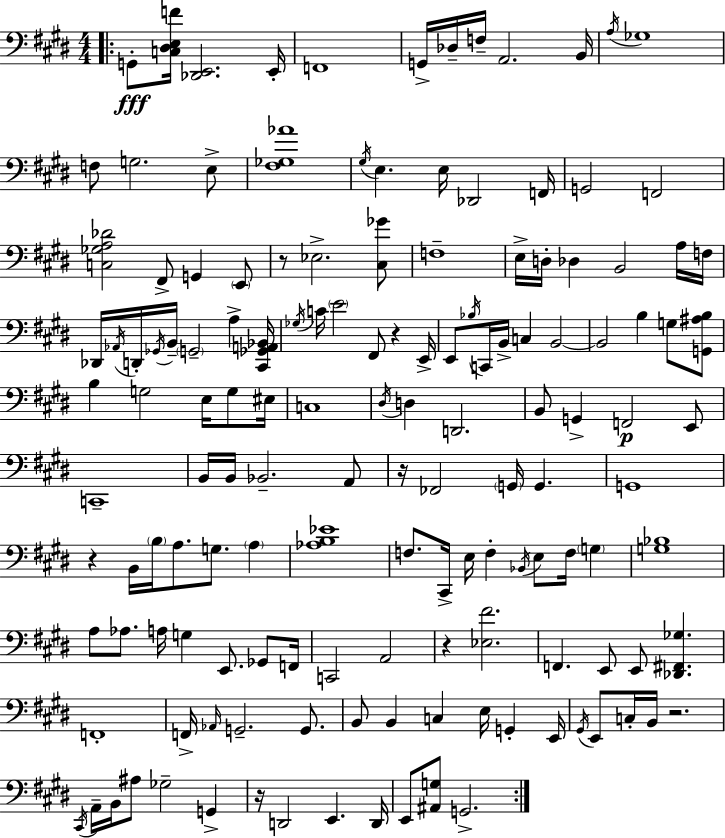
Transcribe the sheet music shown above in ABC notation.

X:1
T:
M:4/4
L:1/8
K:E clef=bass
|: !fff!.=G,, [=C,D,E,=F]/2 [_D,,E,,]6 .E,,/2 | =F,,8 | !accent!=G,,/2 !tenuto!_D,/2 !tenuto!=F,/2 A,,6 B,,/2 | {/A,/2} _G,8 |
=F, =G,6 !accent!E, | [F,_G,_A]8 | {/G,/2} E,3 E,/2 _D,,4 =F,,/2 | =G,,4 =F,,4 |
[=C,_G,A,_D]4 !accent!F,, =G,,2 E,, | z !accent!_E,6 [C,_G] | !tenuto!=F,8 | !accent!E,/2 .=D,/2 _D,2 B,,4 A,/2 =F,/2 |
_D,,/2 {/_A,,/2} .=D,,/2 {/_G,,/2} !tenuto!B,,/2 !tenuto!=G,,4 !accent!=A,2 [C,,_G,,=A,,_B,,]/2 | {/_G,/2} =C/2 E4 F,, z2 !accent!E,,/2 | E,, {/_B,/2} =C,,/2 !accent!=B,,/2 =C,2 =B,,4- | B,,4 B,2 =G, [=G,,^A,B,] |
B,2 =G,4 E,/2 =G, ^E,/2 | =C,8 | {/D,/2} =D,2 =D,,6 | B,, !accent!=G,,2 !p!=F,,4 E,, |
!tenuto!=C,,8 | B,,/2 B,,/2 !tenuto!_B,,6 A,, | z/2 _F,,4 =G,,/2 =G,,3 | =G,,8 |
z2 B,,/2 B,/2 A,3/2 =G,3/2 A,2 | [_A,B,_E]8 | =F,3/2 !accent!C,,/2 E,/2 .=F,2 {/_B,,/2} E, =F,/2 =G,2 | [=G,_B,]8 |
A, _A,3/2 =A,/2 =G,2 E,,3/2 _G,, =F,,/2 | =C,,4 A,,4 | z2 [_E,F]6 | =F,,3 E,, E,, [_D,,^F,,_G,]3 |
.=F,,8 | !accent!=F,,/2 {_A,,/2} !tenuto!=G,,6 =G,,3/2 | B,, B,,2 =C,2 E,/2 .=G,,2 E,,/2 | {/G,,/2} E,, .=C,/2 B,,/2 z6 |
{/C,,/2} !tenuto!A,,/2 B,,/2 ^A, !tenuto!_G,4 !accent!=G,,2 | z/2 =D,,4 E,,3 =D,,/2 | E,, [^A,,=G,] !accent!=G,,6 :|